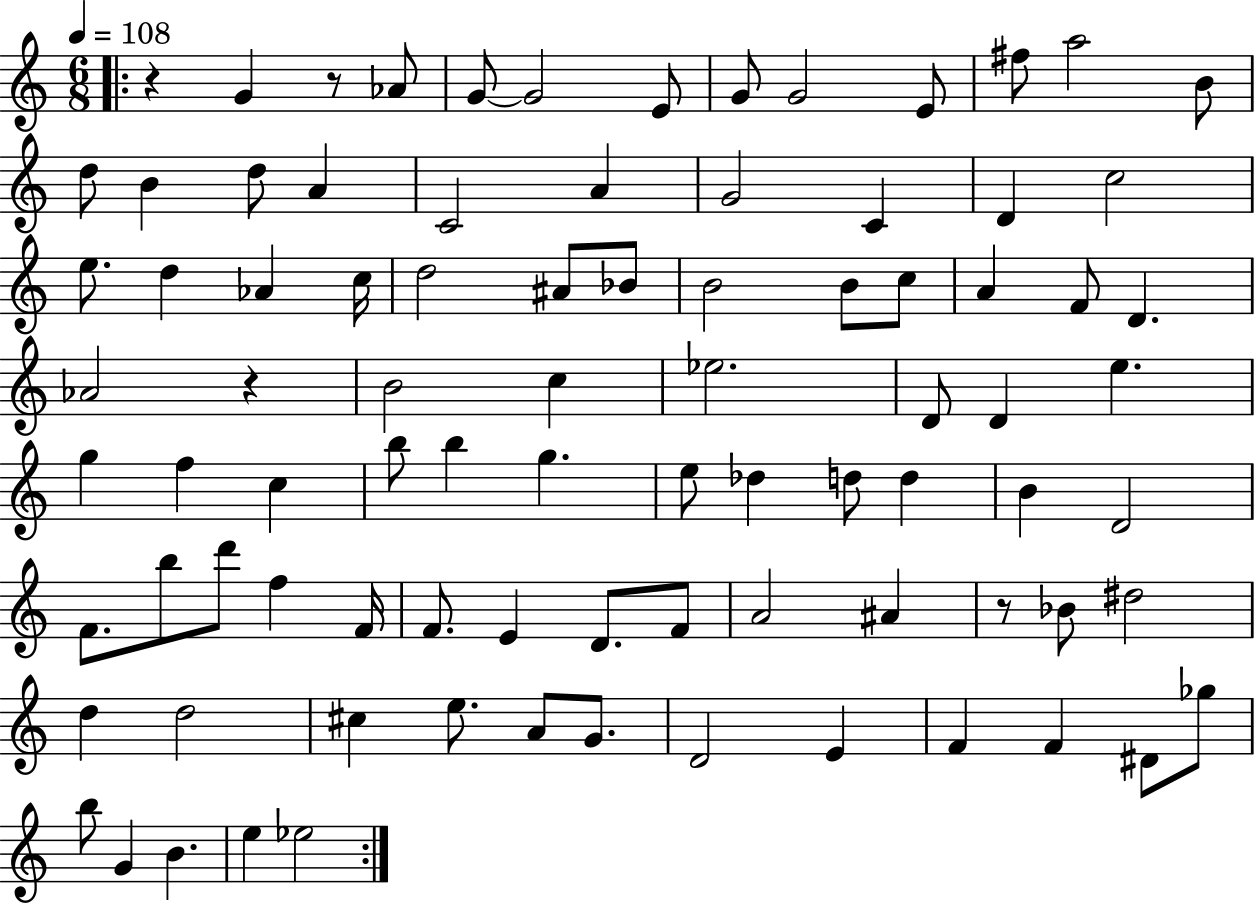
{
  \clef treble
  \numericTimeSignature
  \time 6/8
  \key c \major
  \tempo 4 = 108
  \repeat volta 2 { \bar ".|:" r4 g'4 r8 aes'8 | g'8~ g'2 e'8 | g'8 g'2 e'8 | fis''8 a''2 b'8 | \break d''8 b'4 d''8 a'4 | c'2 a'4 | g'2 c'4 | d'4 c''2 | \break e''8. d''4 aes'4 c''16 | d''2 ais'8 bes'8 | b'2 b'8 c''8 | a'4 f'8 d'4. | \break aes'2 r4 | b'2 c''4 | ees''2. | d'8 d'4 e''4. | \break g''4 f''4 c''4 | b''8 b''4 g''4. | e''8 des''4 d''8 d''4 | b'4 d'2 | \break f'8. b''8 d'''8 f''4 f'16 | f'8. e'4 d'8. f'8 | a'2 ais'4 | r8 bes'8 dis''2 | \break d''4 d''2 | cis''4 e''8. a'8 g'8. | d'2 e'4 | f'4 f'4 dis'8 ges''8 | \break b''8 g'4 b'4. | e''4 ees''2 | }
}